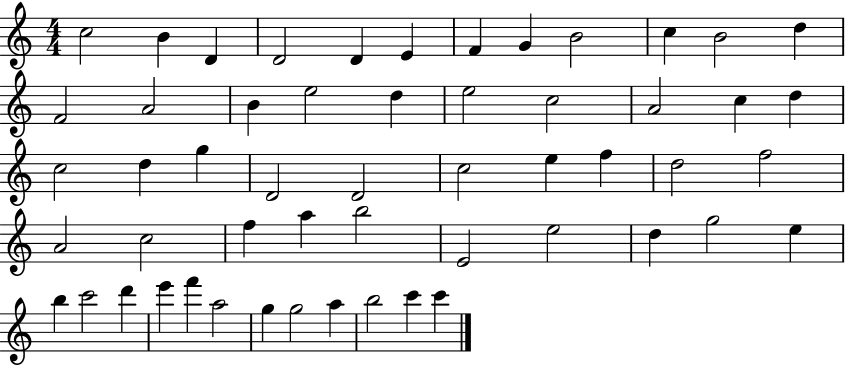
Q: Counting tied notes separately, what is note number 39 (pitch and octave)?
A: E5